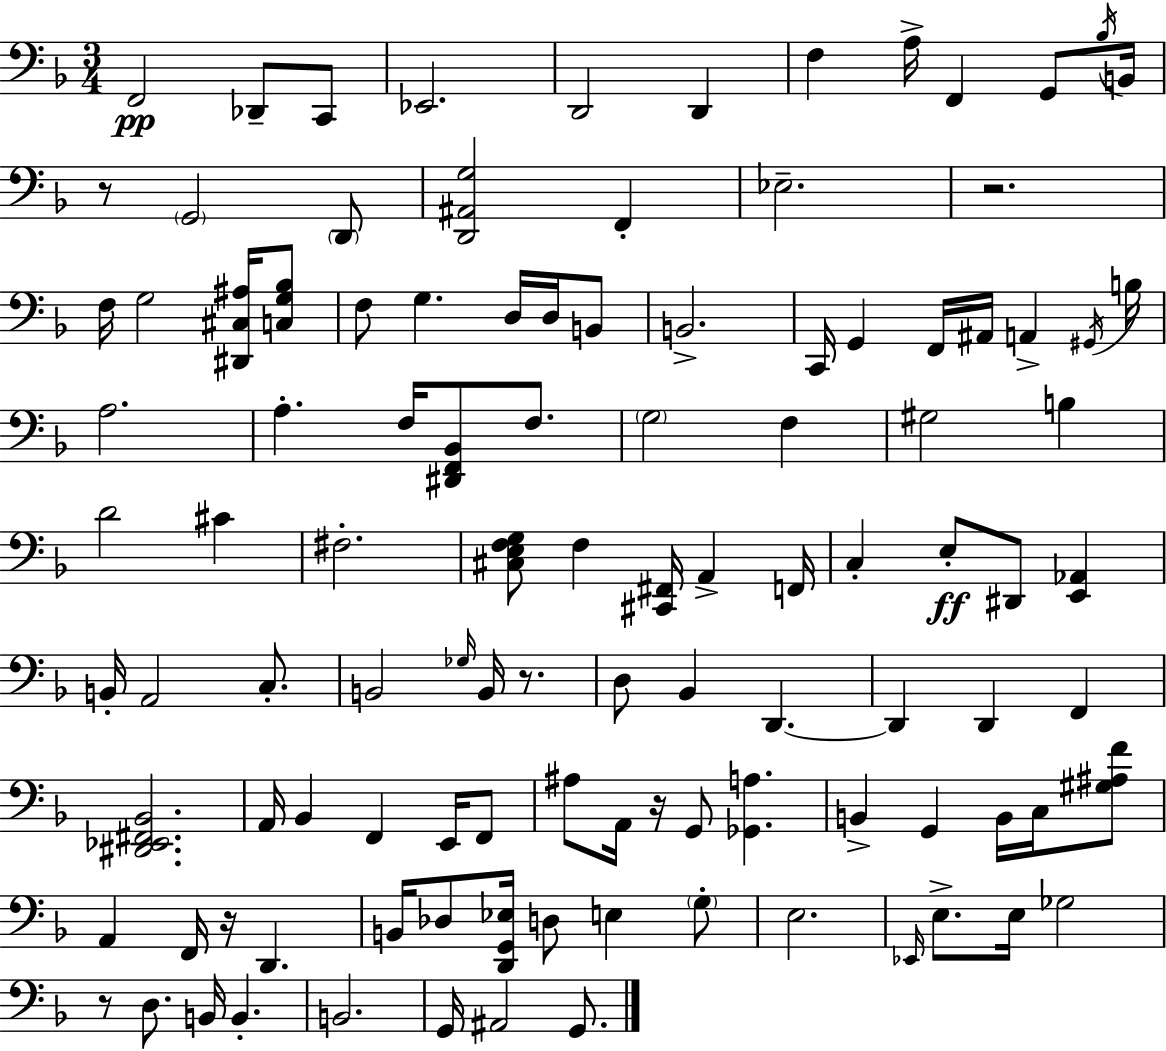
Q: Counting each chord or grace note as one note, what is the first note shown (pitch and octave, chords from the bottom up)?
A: F2